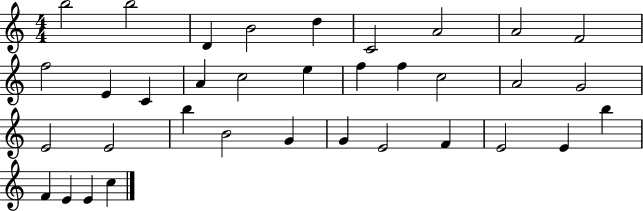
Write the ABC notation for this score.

X:1
T:
M:4/4
L:1/8
K:C
b4 b4 | D2 B4 d2 | C4 A4 | A4 F4 |
f4 E2 C2 | A2 c4 e2 | f2 f2 c4 | A4 G4 |
E4 E4 | b2 B4 G2 | G2 E4 F2 | E4 E2 b2 |
F2 E2 E2 c2 |]